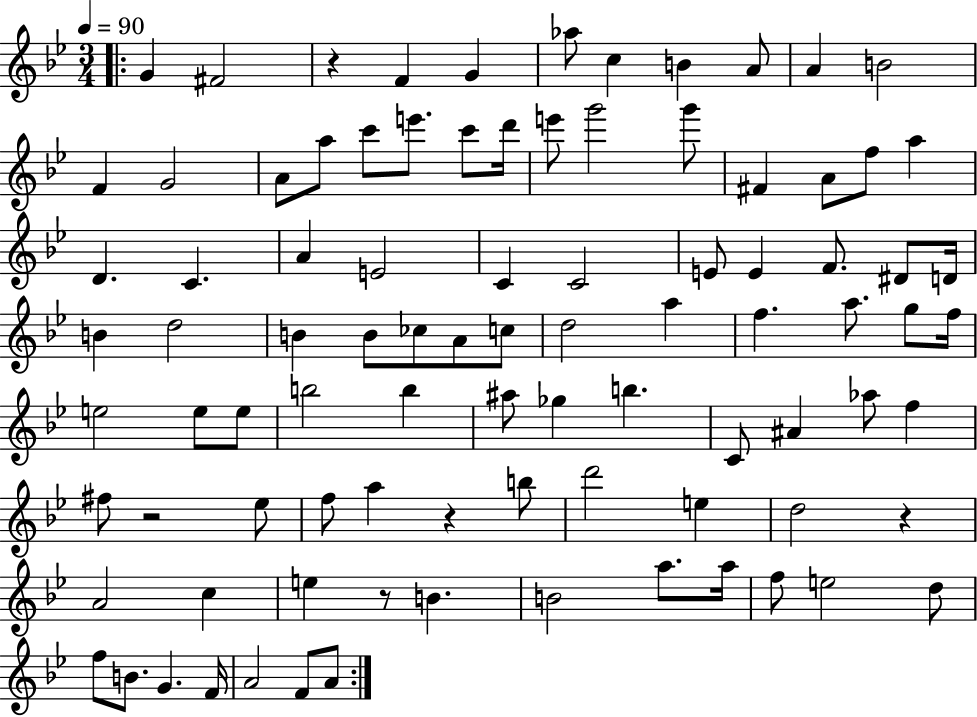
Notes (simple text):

G4/q F#4/h R/q F4/q G4/q Ab5/e C5/q B4/q A4/e A4/q B4/h F4/q G4/h A4/e A5/e C6/e E6/e. C6/e D6/s E6/e G6/h G6/e F#4/q A4/e F5/e A5/q D4/q. C4/q. A4/q E4/h C4/q C4/h E4/e E4/q F4/e. D#4/e D4/s B4/q D5/h B4/q B4/e Cb5/e A4/e C5/e D5/h A5/q F5/q. A5/e. G5/e F5/s E5/h E5/e E5/e B5/h B5/q A#5/e Gb5/q B5/q. C4/e A#4/q Ab5/e F5/q F#5/e R/h Eb5/e F5/e A5/q R/q B5/e D6/h E5/q D5/h R/q A4/h C5/q E5/q R/e B4/q. B4/h A5/e. A5/s F5/e E5/h D5/e F5/e B4/e. G4/q. F4/s A4/h F4/e A4/e